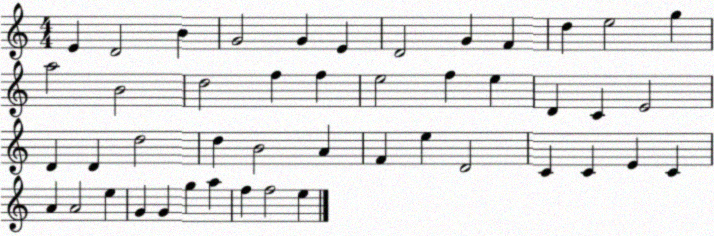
X:1
T:
M:4/4
L:1/8
K:C
E2 D4 B2 | G4 G2 E2 | D4 G2 F2 | d2 e4 g2 |
a4 B4 | d4 f2 f2 | e4 f2 e2 | D2 C2 E4 |
D2 D2 d4 | d2 B4 A2 | F2 e2 D4 | C2 C2 E2 C2 |
A2 A4 e2 | G2 G2 g2 a2 | f2 f4 e2 |]